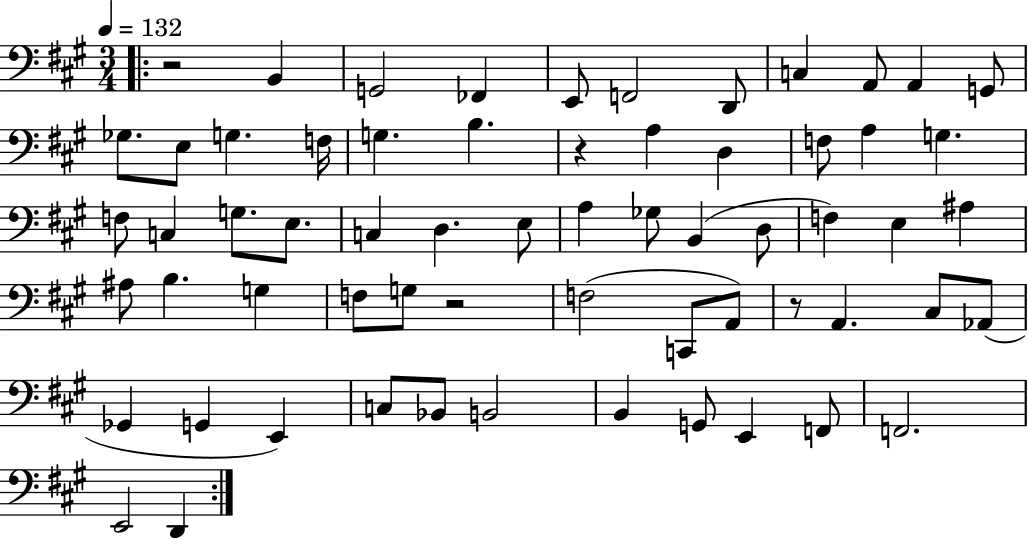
{
  \clef bass
  \numericTimeSignature
  \time 3/4
  \key a \major
  \tempo 4 = 132
  \repeat volta 2 { \bar ".|:" r2 b,4 | g,2 fes,4 | e,8 f,2 d,8 | c4 a,8 a,4 g,8 | \break ges8. e8 g4. f16 | g4. b4. | r4 a4 d4 | f8 a4 g4. | \break f8 c4 g8. e8. | c4 d4. e8 | a4 ges8 b,4( d8 | f4) e4 ais4 | \break ais8 b4. g4 | f8 g8 r2 | f2( c,8 a,8) | r8 a,4. cis8 aes,8( | \break ges,4 g,4 e,4) | c8 bes,8 b,2 | b,4 g,8 e,4 f,8 | f,2. | \break e,2 d,4 | }
}